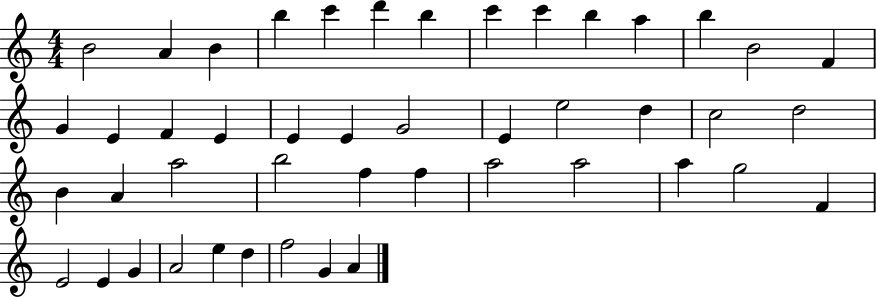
B4/h A4/q B4/q B5/q C6/q D6/q B5/q C6/q C6/q B5/q A5/q B5/q B4/h F4/q G4/q E4/q F4/q E4/q E4/q E4/q G4/h E4/q E5/h D5/q C5/h D5/h B4/q A4/q A5/h B5/h F5/q F5/q A5/h A5/h A5/q G5/h F4/q E4/h E4/q G4/q A4/h E5/q D5/q F5/h G4/q A4/q